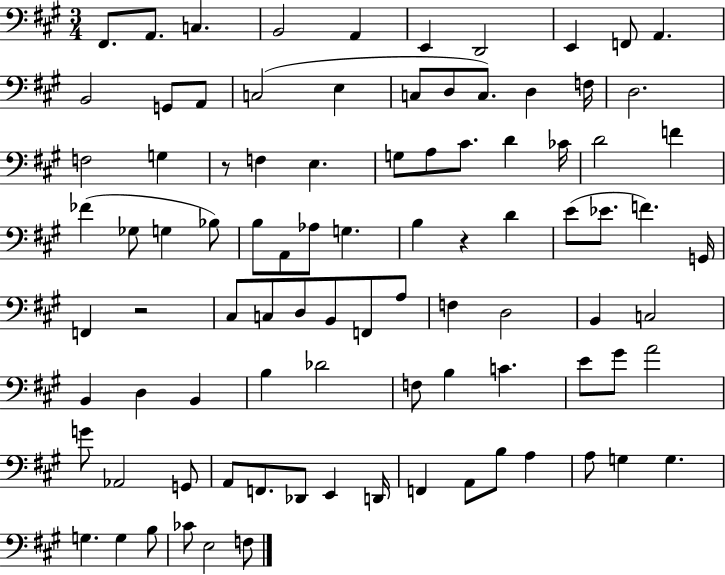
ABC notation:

X:1
T:
M:3/4
L:1/8
K:A clef=bass
F,,3/2 A,,3/2 =C,3 | B,,4 A,,2 | E,,2 D,,4 | E,,2 =F,, A,,3 |
B,,4 =G,, A,, | (=C,4 E,2 | =C, D, =C,3/2) D,2 =F,/2 | D,6 |
=F,4 =G,2 | z =F,2 E,3 | =G, A, C3/2 D2 _C/2 | D4 =F2 |
(_F2 _G, =G,2 _B,) | B, A,, _A, =G,3 | B,2 z2 D2 | (E _E3/2 =F3) =G,,/2 |
=F,,2 z4 | C, =C, D, B,, =F,, A, | =F,2 D,4 | B,,2 =C,4 |
B,,2 D,2 B,,2 | B,2 _D4 | =F, B,2 =C3 | E G A4 |
=G _A,,4 =G,, | A,, =F,,3/2 _D,, E,,2 =D,,/2 | =F,,2 A,, B, A,2 | A, =G,2 =G,3 |
=G,3 =G,2 B, | _C E,4 =F, |]